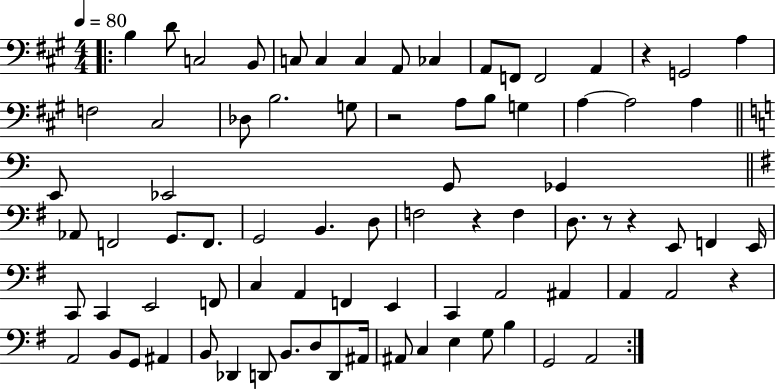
B3/q D4/e C3/h B2/e C3/e C3/q C3/q A2/e Cb3/q A2/e F2/e F2/h A2/q R/q G2/h A3/q F3/h C#3/h Db3/e B3/h. G3/e R/h A3/e B3/e G3/q A3/q A3/h A3/q E2/e Eb2/h G2/e Gb2/q Ab2/e F2/h G2/e. F2/e. G2/h B2/q. D3/e F3/h R/q F3/q D3/e. R/e R/q E2/e F2/q E2/s C2/e C2/q E2/h F2/e C3/q A2/q F2/q E2/q C2/q A2/h A#2/q A2/q A2/h R/q A2/h B2/e G2/e A#2/q B2/e Db2/q D2/e B2/e. D3/e D2/e A#2/s A#2/e C3/q E3/q G3/e B3/q G2/h A2/h